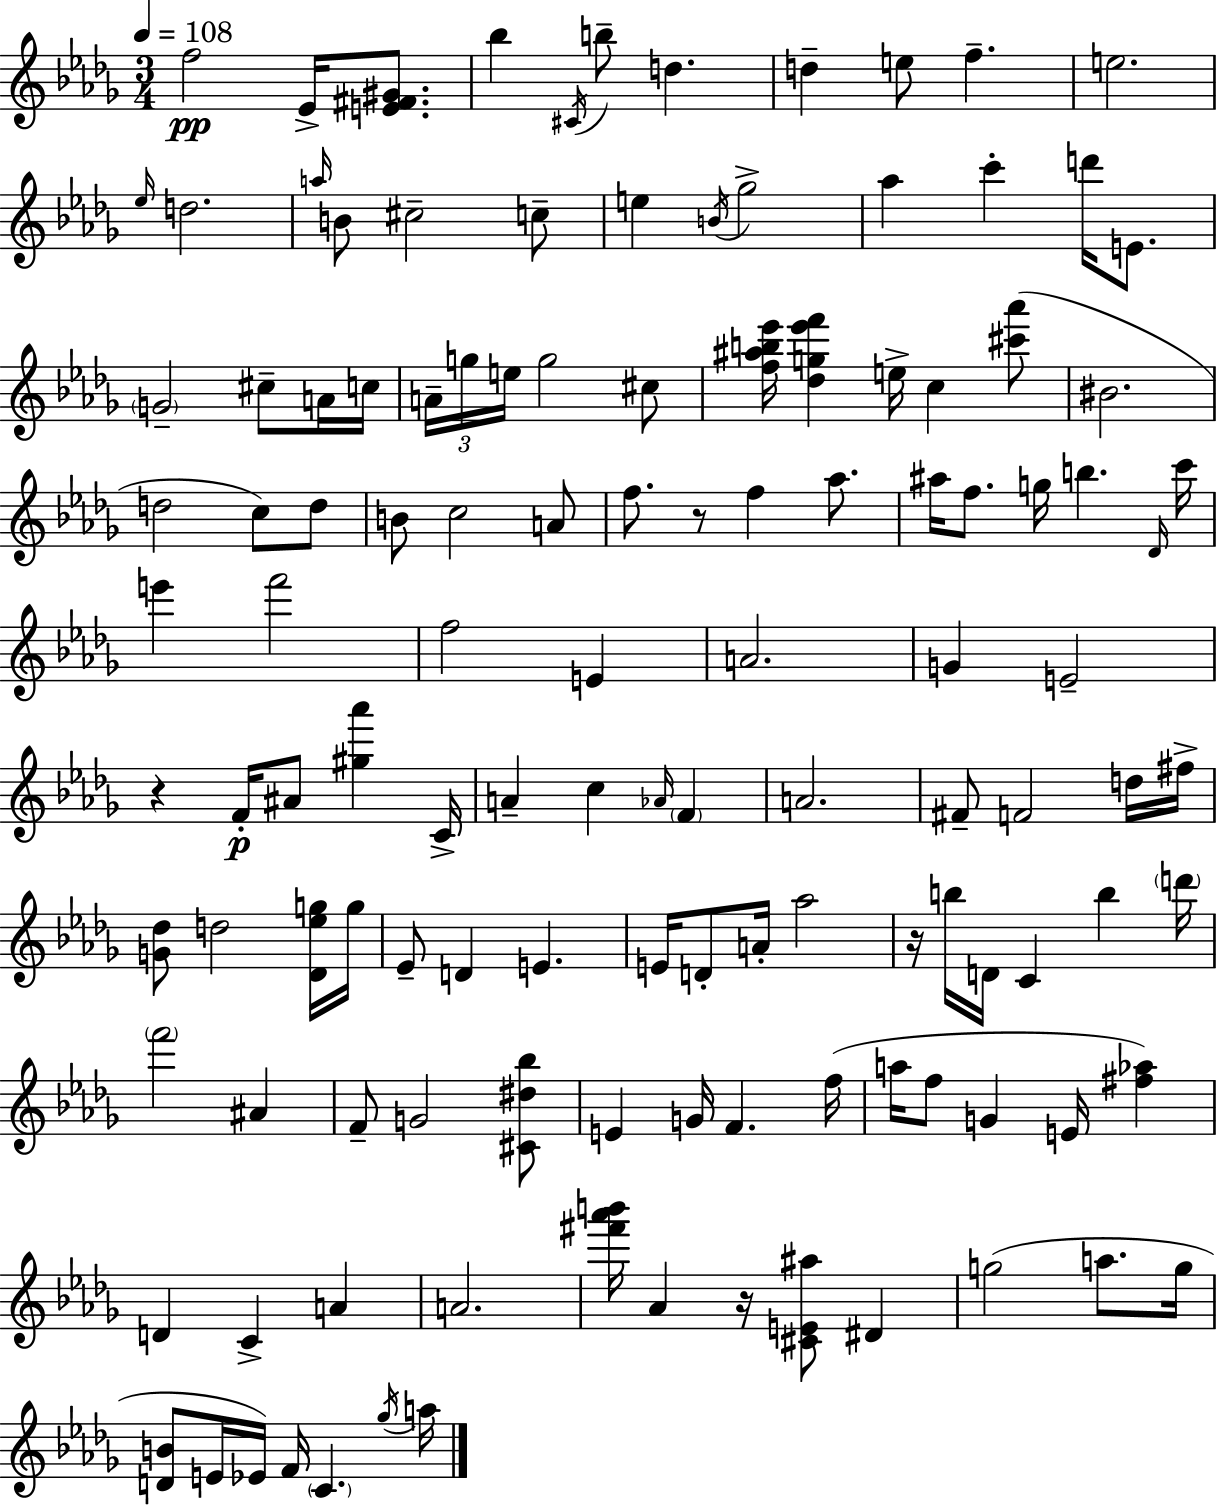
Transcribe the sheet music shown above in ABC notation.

X:1
T:
M:3/4
L:1/8
Q:1/4=108
K:Bbm
!pp!f4 !accent!E/2 [=E^F^G]3/2 | b2 {/^C/2} !tenuto!=b =d3 | !tenuto!=d2 =e !tenuto!f3 | =e6 |
{e/2} =d6 | {=a/2} =B !tenuto!^c4 !tenuto!=c | =e2 {/=B/2} !accent!g4 | a2 .c'2 =d'/2 =E3/2 |
!tenuto!=G4 !tenuto!^c =A/2 =c/2 | (3!tenuto!=A/2 =g/2 =e/2 =g4 ^c | [f^a=be']/2 [d=ge'f']2 !accent!=e/2 c2 ([^c'_a'] | ^B6 |
=d4 c) =d | =B c4 =A | f3/2 z f2 a3/2 | ^a/2 f3/2 =g/2 =b3 {D/2} c'/2 |
=e'2 f'4 | f4 =E2 | =A6 | =G2 !tenuto!=E4 |
z2 !p!.F/2 ^A [^g_a']2 !accent!C/2 | !tenuto!=A2 c2 {_A/2} F2 | =A6 | !tenuto!^F =F4 =d/2 !accent!^f/2 |
[=Gd] =d4 [_De=g]/2 =g/2 | !tenuto!E =D2 =E3 | =E/2 .=D .=A/2 _a4 | z/2 =b/2 =D/2 C2 =b2 =d'/2 |
f'4 ^A2 | !tenuto!F =G4 [^C^db] | =E2 =G/2 F3 (f/2 | =a/2 f =G2 =E/2 [^f_a]2) |
=D2 !accent!C2 =A2 | =A6 | [^f'a'=b']/2 A2 z/2 [^C=E^a] ^D2 | (=g4 =a3/2 =g/2 |
[=D=B] =E/2 _E/2) F/2 C3 {/g/2} =a/2 |]